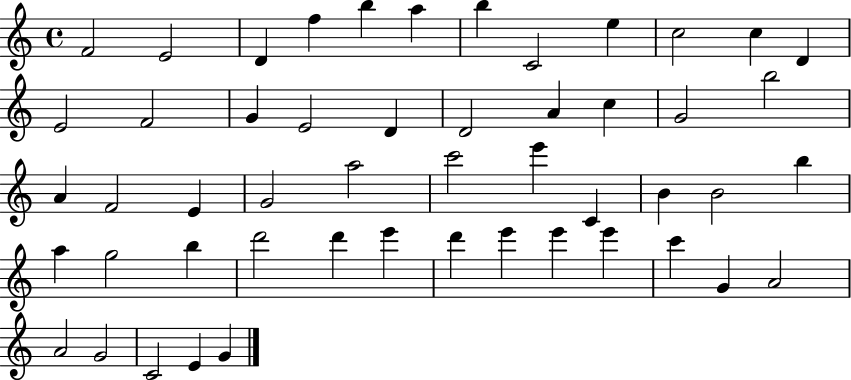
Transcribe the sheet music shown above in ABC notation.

X:1
T:
M:C
L:1/8
K:C
F4 E4 | D2 f2 b2 a2 | b2 C4 e2 | c4 c2 D2 |
E4 F4 | G2 E4 D2 | D4 A2 c2 | G4 b4 |
A2 F4 E2 | G4 a4 | c'4 e'2 C2 | B2 B4 b2 |
a2 g4 b2 | d'4 d'2 e'2 | d'2 e'2 e'2 e'2 | c'2 G2 A4 |
A4 G4 | C4 E2 G2 |]